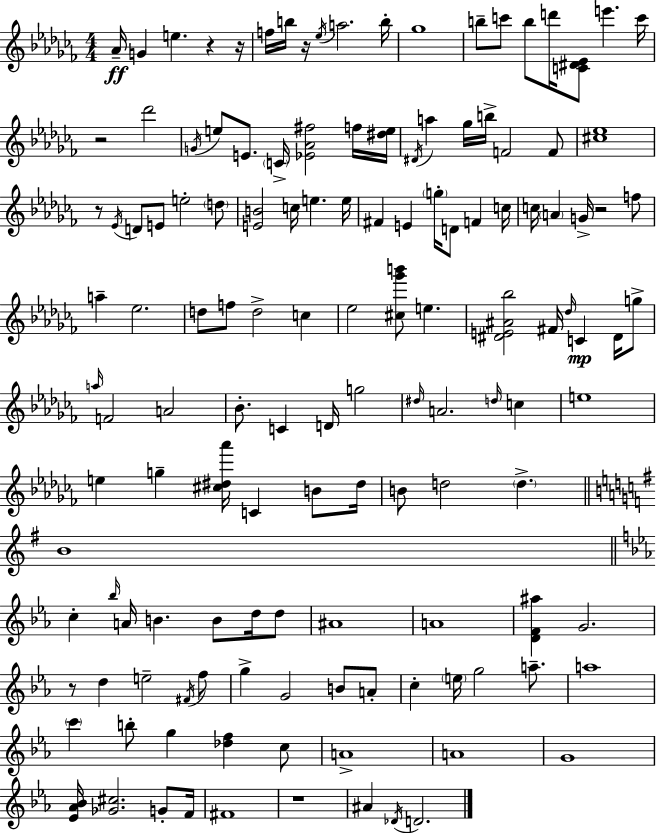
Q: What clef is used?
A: treble